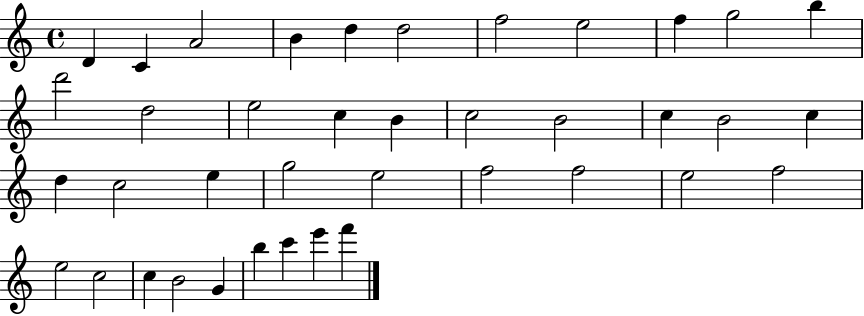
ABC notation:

X:1
T:
M:C
L:1/8
K:C
D2 C2 A4 | B2 d2 d4 | f4 e4 | f2 g4 b2 |
d'4 d4 | e4 c2 B2 | c4 B4 | c2 B4 c2 |
d2 c4 e2 | g4 e4 | f4 f4 | e4 f4 |
e4 c4 | c2 B4 G2 | b2 c'2 e'2 f'2 |]